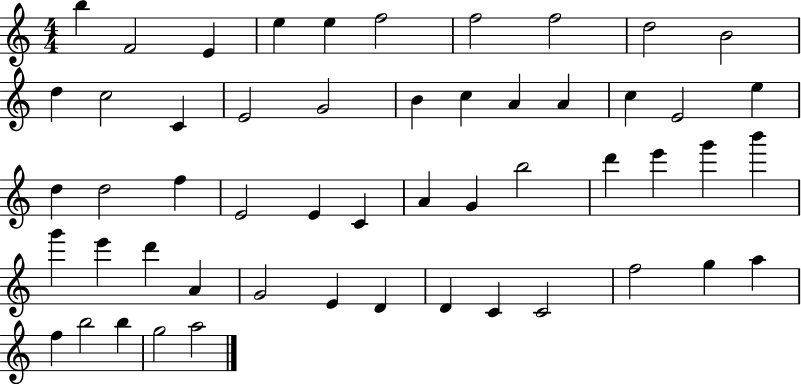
{
  \clef treble
  \numericTimeSignature
  \time 4/4
  \key c \major
  b''4 f'2 e'4 | e''4 e''4 f''2 | f''2 f''2 | d''2 b'2 | \break d''4 c''2 c'4 | e'2 g'2 | b'4 c''4 a'4 a'4 | c''4 e'2 e''4 | \break d''4 d''2 f''4 | e'2 e'4 c'4 | a'4 g'4 b''2 | d'''4 e'''4 g'''4 b'''4 | \break g'''4 e'''4 d'''4 a'4 | g'2 e'4 d'4 | d'4 c'4 c'2 | f''2 g''4 a''4 | \break f''4 b''2 b''4 | g''2 a''2 | \bar "|."
}